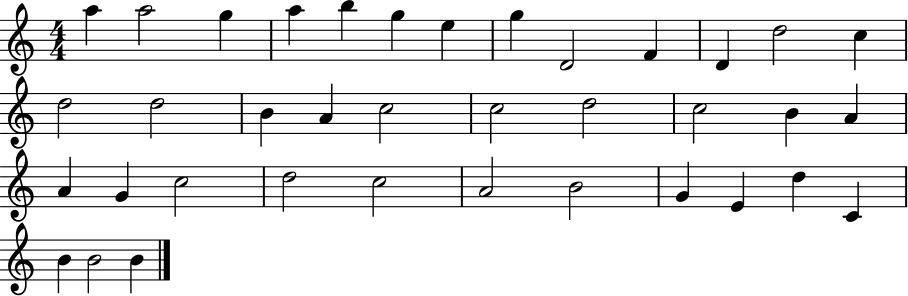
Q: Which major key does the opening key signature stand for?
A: C major